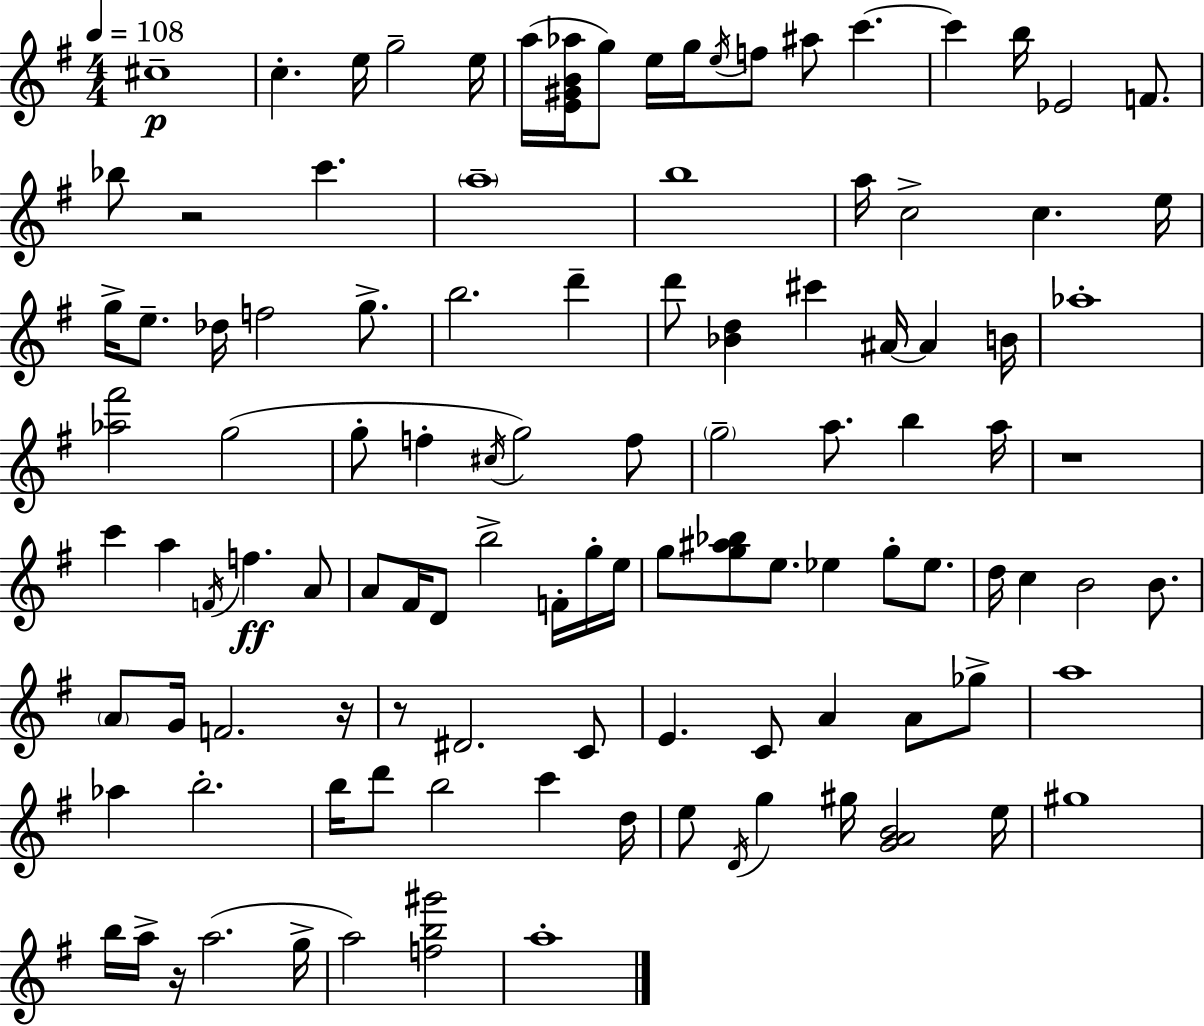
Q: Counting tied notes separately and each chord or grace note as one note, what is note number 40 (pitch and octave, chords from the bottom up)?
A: Ab5